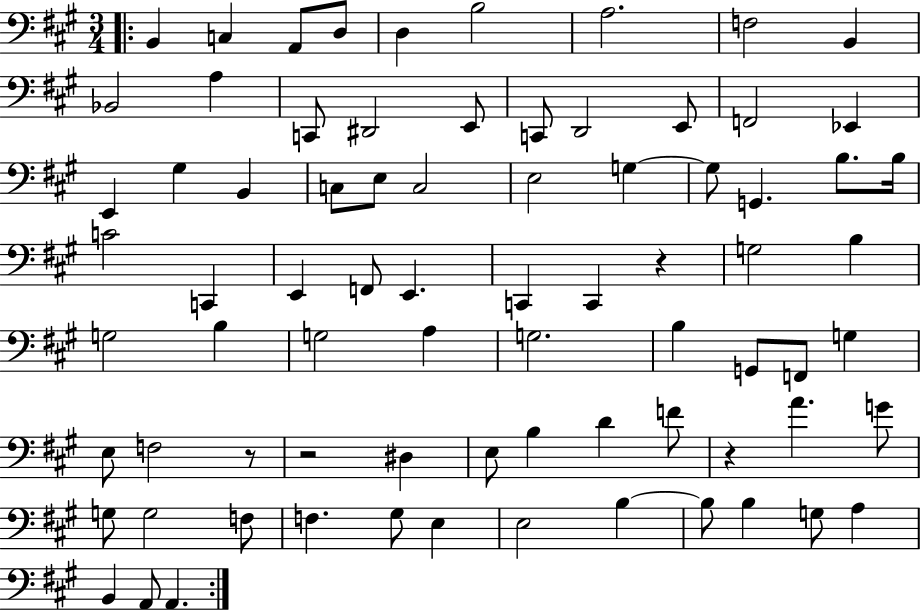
X:1
T:
M:3/4
L:1/8
K:A clef=bass
|: B,,2 =C,2 A,, D, | D,2 B,4 | A,6 | =F,4 B,,2 |
_B,,4 A,2 | =C,, ^D,,4 E,, | =C,, D,,4 E,, | =F,,4 _E,,2 |
E,,2 G,2 B,,2 | =C, E, =C,4 | E,4 =G,2- | =G, =G,,3 B,3/2 B,/2 |
=C4 =C,,2 | E,,2 =F,, E,,3 | =C,,2 =C,,2 z2 | =G,4 B,2 |
=G,4 B,2 | =G,4 A,2 | =G,6 | B,2 =G,, =F,, =G,2 |
E, =F,4 z | z4 ^D,2 | E, B,2 D2 =F | z2 A3 =G |
=G, =G,4 =F, | =F,3 G, E,2 | E,4 B,2- | B, B,2 =G, A,2 |
B,,2 A,, A,,3 :|